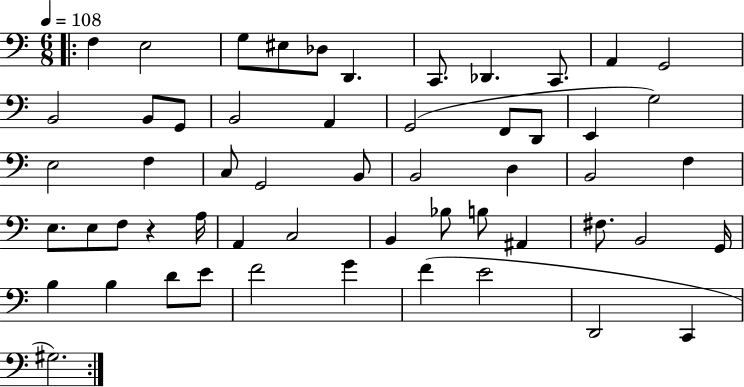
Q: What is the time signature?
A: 6/8